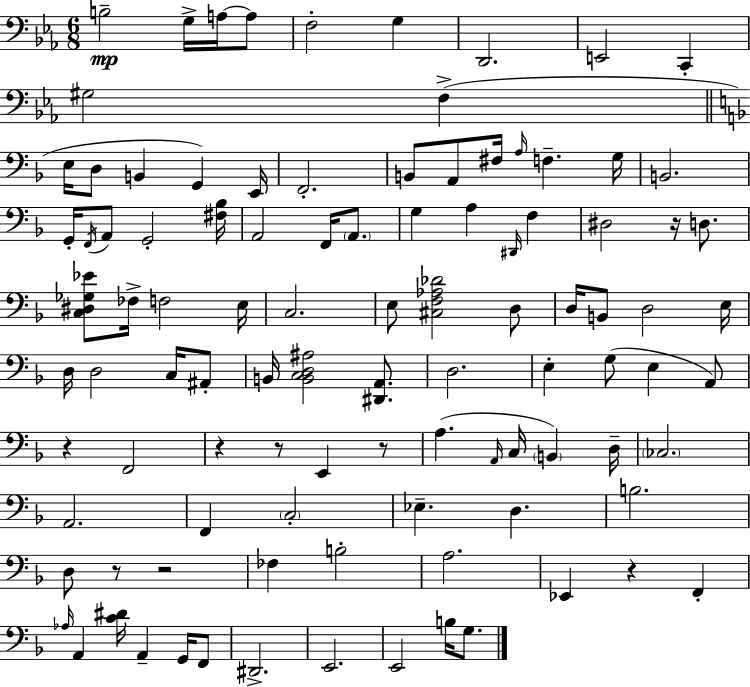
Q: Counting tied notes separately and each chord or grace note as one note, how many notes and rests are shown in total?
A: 101